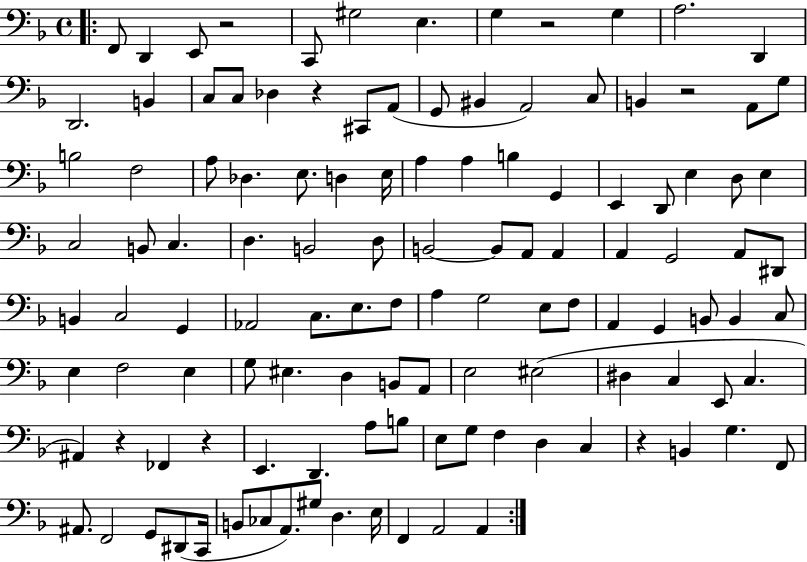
F2/e D2/q E2/e R/h C2/e G#3/h E3/q. G3/q R/h G3/q A3/h. D2/q D2/h. B2/q C3/e C3/e Db3/q R/q C#2/e A2/e G2/e B#2/q A2/h C3/e B2/q R/h A2/e G3/e B3/h F3/h A3/e Db3/q. E3/e. D3/q E3/s A3/q A3/q B3/q G2/q E2/q D2/e E3/q D3/e E3/q C3/h B2/e C3/q. D3/q. B2/h D3/e B2/h B2/e A2/e A2/q A2/q G2/h A2/e D#2/e B2/q C3/h G2/q Ab2/h C3/e. E3/e. F3/e A3/q G3/h E3/e F3/e A2/q G2/q B2/e B2/q C3/e E3/q F3/h E3/q G3/e E#3/q. D3/q B2/e A2/e E3/h E#3/h D#3/q C3/q E2/e C3/q. A#2/q R/q Fb2/q R/q E2/q. D2/q. A3/e B3/e E3/e G3/e F3/q D3/q C3/q R/q B2/q G3/q. F2/e A#2/e. F2/h G2/e D#2/e C2/s B2/e Cb3/e A2/e. G#3/e D3/q. E3/s F2/q A2/h A2/q